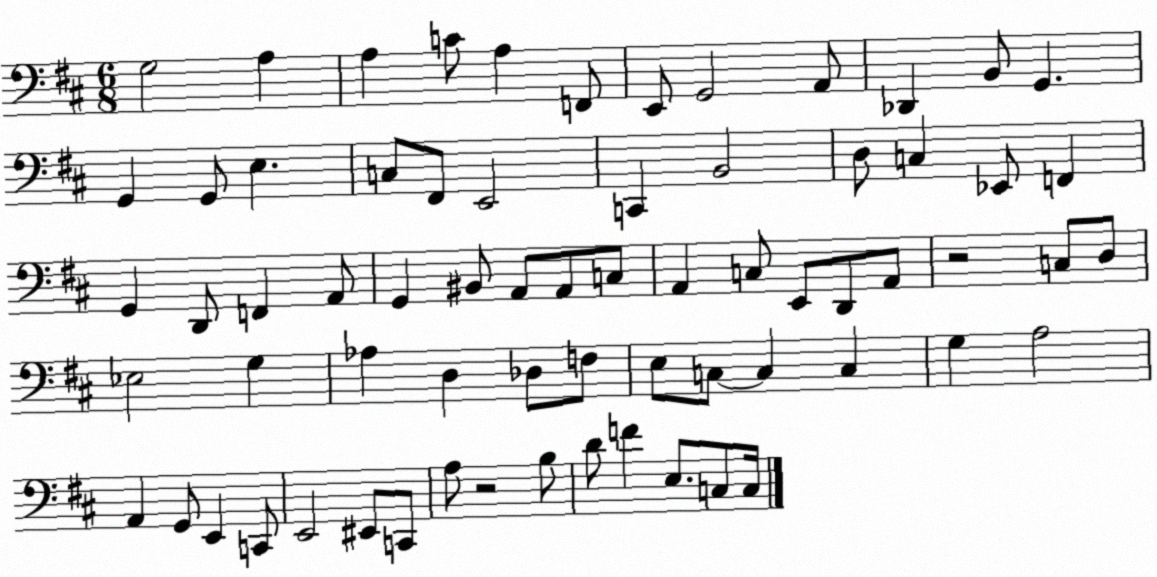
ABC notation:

X:1
T:
M:6/8
L:1/8
K:D clef=bass
G,4 A,2 | A,2 =C A,2 =F,, | E,, G,,4 A,, | _D,,2 B,, G,,3 |
G,,2 G,, E,3 | =C, F,, E,,4 | =C,,2 B,,4 | D, =C,2 _E,, =F,,2 |
G,,2 D,, =F,,2 A,, | G,,2 ^B,, A,, A,, =C, | A,,2 =C, E,, D,, A,, | z4 =C, D, |
_E,4 G,2 | _A,2 D,2 _D, =F, | E, =C,- =C,2 =C,2 | G,2 A,4 |
A,,2 G,, E,,2 =C,, | E,,4 ^E,, =C,, | A, z4 B, | D =F2 E,3/2 =C, =C,/2 |]